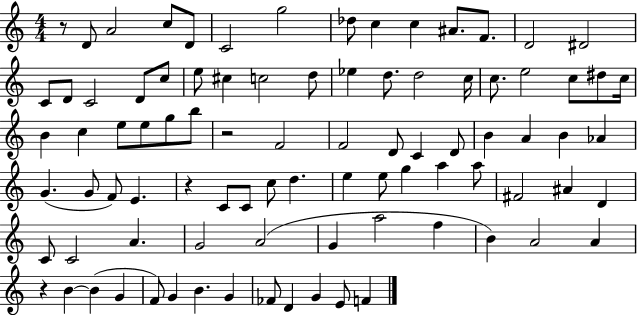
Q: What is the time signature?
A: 4/4